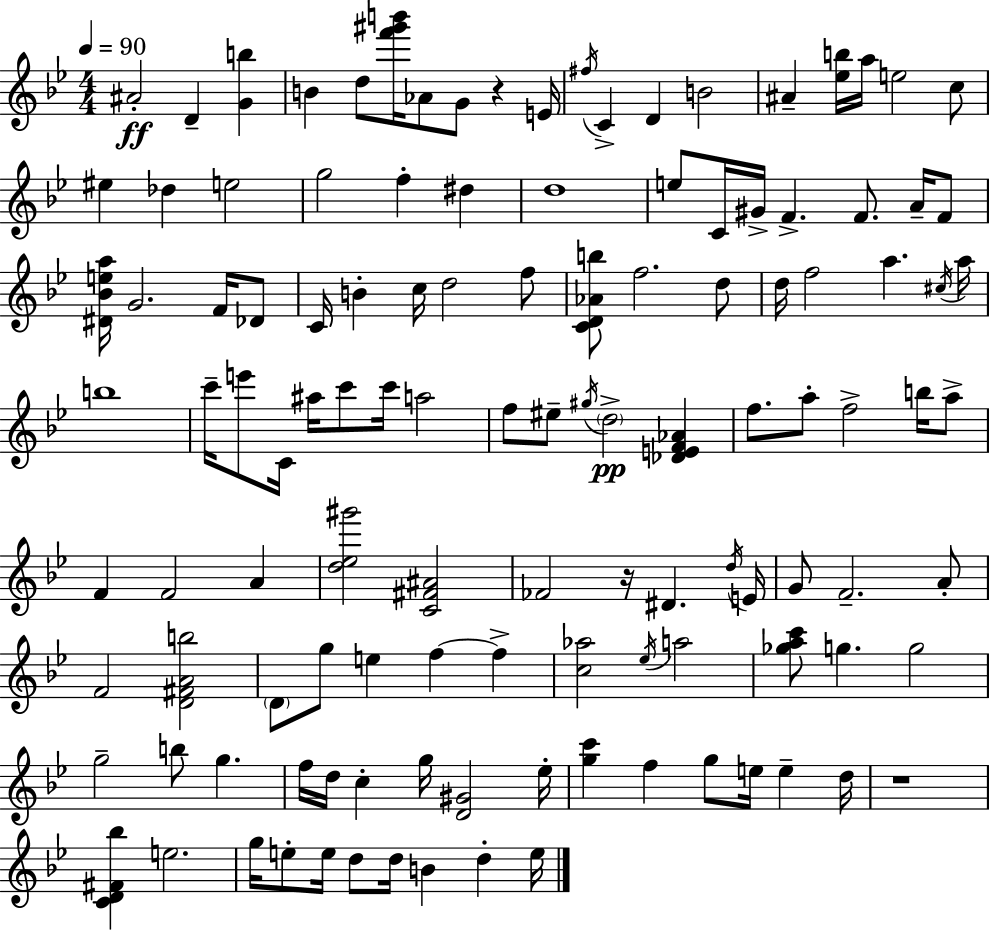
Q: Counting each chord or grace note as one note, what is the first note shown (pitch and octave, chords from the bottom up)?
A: A#4